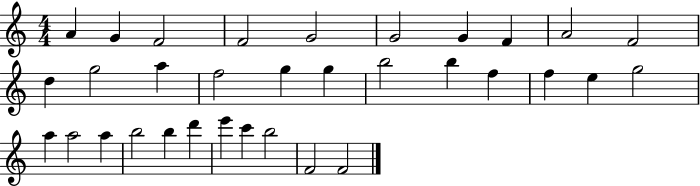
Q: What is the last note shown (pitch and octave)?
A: F4